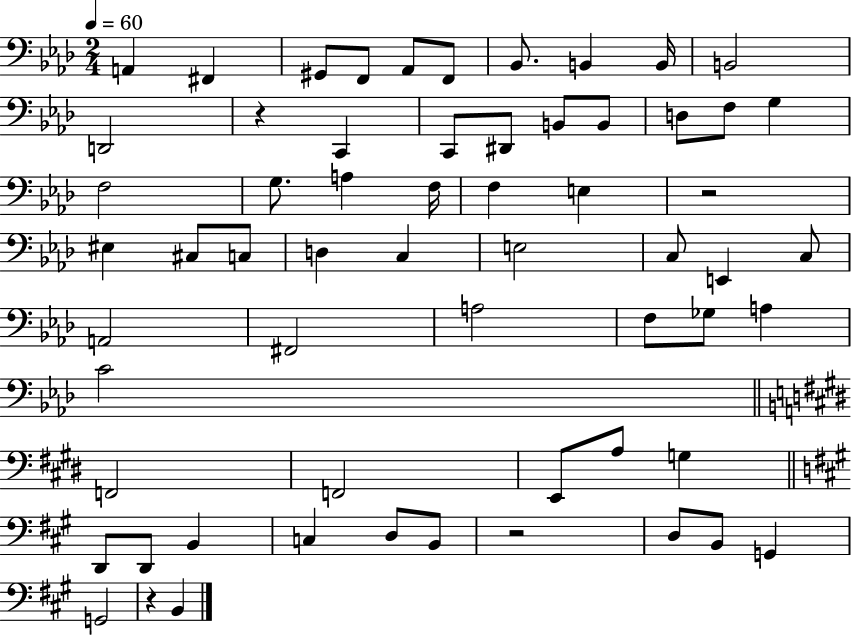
X:1
T:
M:2/4
L:1/8
Q:1/4=60
K:Ab clef=bass
=A,,2 ^F,,2 | ^G,, F,, A,, F,, | B,,3/2 =B,,2 =B,,/2 | =B,,4 |
=D,,4 | z2 C,,2 | C,, ^D,, =B,, =B,, | =D, F, G,2 |
F,4 | G,3/2 =A,2 F,/2 | F,2 =E,2 | z4 |
^E,2 ^C, =C, | =D,2 C,2 | =E,4 | C, =E,,2 C, |
=A,,4 | ^F,,4 | =A,4 | F, _G, =A,2 |
C4 ||
K:E clef=bass
=F,,4 | =F,,4 | E,, A, =G,2 ||
K:A clef=bass
D,, D,, B,,2 | =C,2 D, B,, | z4 | D, B,, =G,,2 |
=G,,4 | z2 B,,2 |]